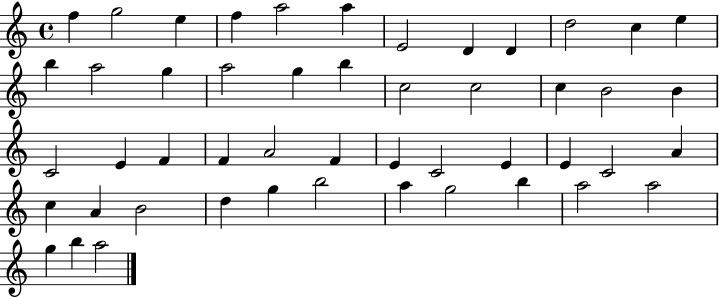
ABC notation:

X:1
T:
M:C
L:1/8
K:C
f2 g4 e2 | f2 a4 a2 | E4 D2 D2 | d4 c2 e2 |
b2 a4 g2 | a4 g2 b2 | c4 c4 | c2 B4 B2 |
C4 E2 F2 | F2 A4 F2 | E2 C4 E2 | E2 C4 A2 |
c2 A2 B4 | d2 g2 b4 | a2 g4 b2 | a4 a4 |
g2 b2 a4 |]